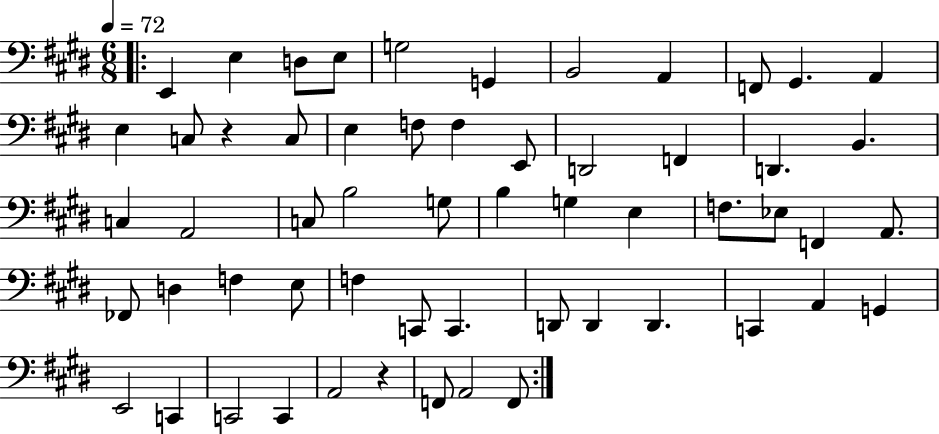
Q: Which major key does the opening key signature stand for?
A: E major